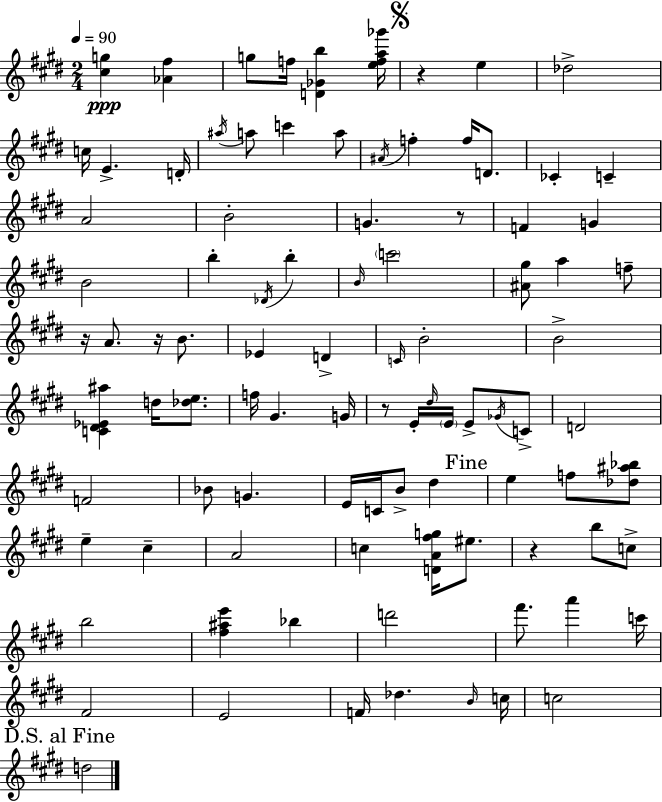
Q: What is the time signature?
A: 2/4